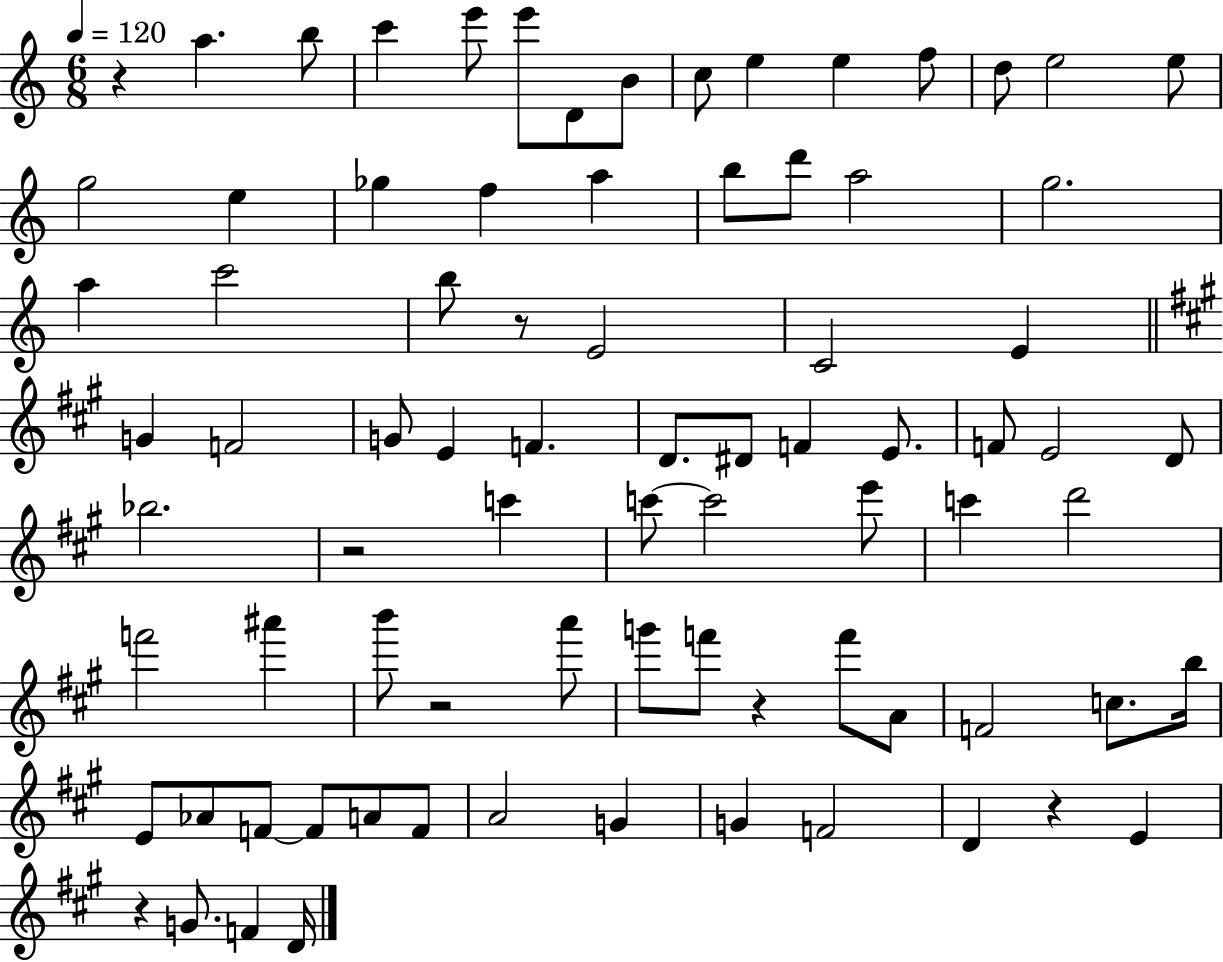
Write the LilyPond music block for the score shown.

{
  \clef treble
  \numericTimeSignature
  \time 6/8
  \key c \major
  \tempo 4 = 120
  r4 a''4. b''8 | c'''4 e'''8 e'''8 d'8 b'8 | c''8 e''4 e''4 f''8 | d''8 e''2 e''8 | \break g''2 e''4 | ges''4 f''4 a''4 | b''8 d'''8 a''2 | g''2. | \break a''4 c'''2 | b''8 r8 e'2 | c'2 e'4 | \bar "||" \break \key a \major g'4 f'2 | g'8 e'4 f'4. | d'8. dis'8 f'4 e'8. | f'8 e'2 d'8 | \break bes''2. | r2 c'''4 | c'''8~ c'''2 e'''8 | c'''4 d'''2 | \break f'''2 ais'''4 | b'''8 r2 a'''8 | g'''8 f'''8 r4 f'''8 a'8 | f'2 c''8. b''16 | \break e'8 aes'8 f'8~ f'8 a'8 f'8 | a'2 g'4 | g'4 f'2 | d'4 r4 e'4 | \break r4 g'8. f'4 d'16 | \bar "|."
}